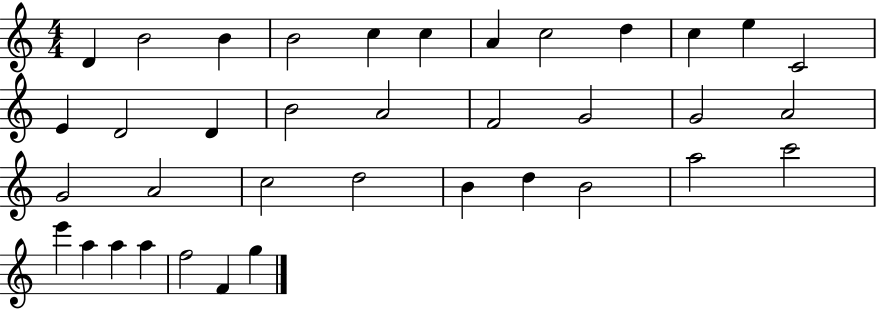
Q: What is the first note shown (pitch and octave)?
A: D4